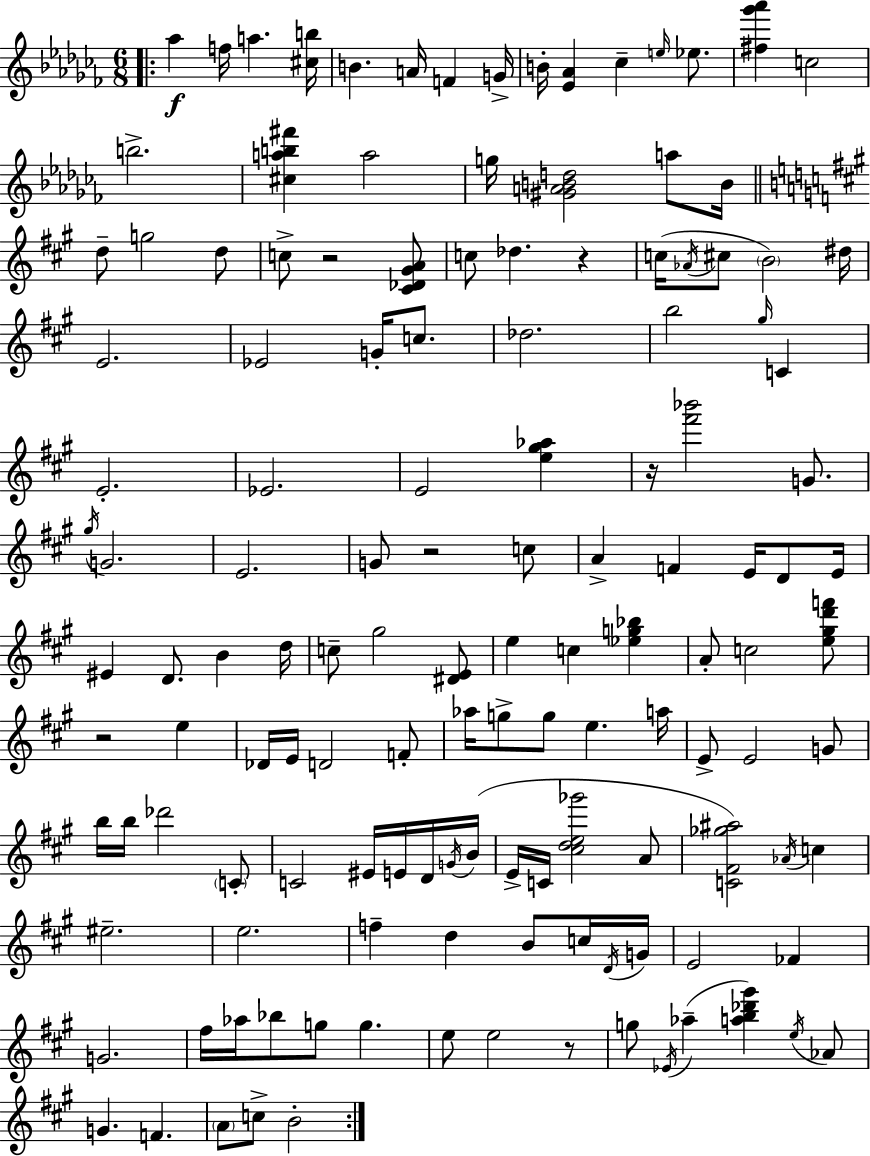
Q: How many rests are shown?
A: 6